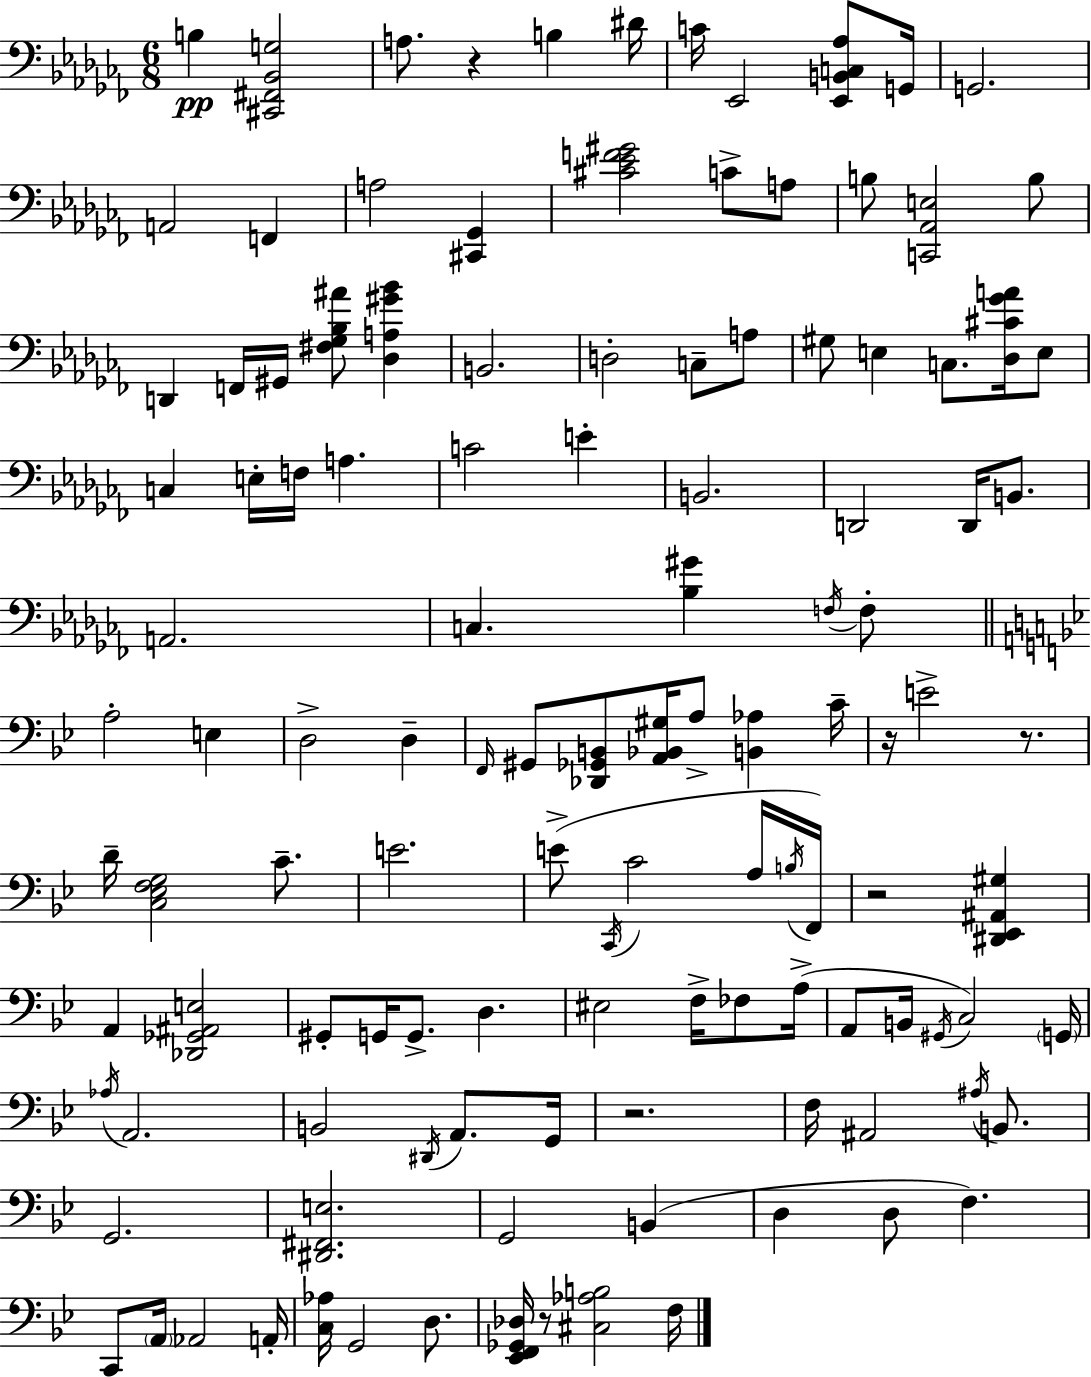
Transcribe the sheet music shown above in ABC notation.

X:1
T:
M:6/8
L:1/8
K:Abm clef=bass
!pp!=B,2 [^C,,^F,,_B,,=G,]4 | =A,3/2 z2 =B,2 ^D/2 | =C/2 E,,4 [E,,=B,,=C,A,] =G,,/2 | =G,,6 |
=A,,4 =F,,2 | =A,4 [^C,,G,,]2 | [^CE=F^G]4 !accent!=C =A, | =B, [=C,,A,,=E,]4 =B, |
=D,,2 =F,,/2 ^G,,/2 [^F,_G,B,^A] [_D,=A,^GB]2 | =B,,6 | .=D,4 !tenuto!=C, =A, | ^G, =E,2 =C,3/2 [D,^C_G=A]/2 =E, |
=C,2 .=E,/2 =F,/2 =A,3 | =C4 .=E2 | =B,,6 | =D,,4 =D,,/2 =B,,3/2 |
=A,,6 | =C,3 [B,^G]2 {/=F,/2} .=F, ||
K:Bb clef=bass
.A,4 =E,2 | !accent!D,4 !tenuto!D,2 | {F,,/2} ^G,, [_D,,_G,,=B,,] [A,,_B,,^G,]/2 !accent!A, [=B,,_A,]2 !tenuto!C/2 | z/2 !accent!=E4 z3/2 |
!tenuto!D/2 [C,E,F,G,]4 !tenuto!C3/2 | =E6 | (!accent!=E {/C,,/2} C4 A,/2 {/=B,/2} F,,/2) | z4 [^D,,E,,^A,,^G,]2 |
A,,2 [_D,,_G,,^A,,=E,]4 | .^G,, =G,,/2 !accent!=G,,3/2 D,3 | ^E,4 !accent!F,/2 _F, (!accent!A,/2 | A,, =B,,/2 {/^G,,/2} C,4) =G,,/2 |
{/_A,/2} =A,,6 | =B,,4 {/^D,,/2} A,,3/2 G,,/2 | z6 | F,/2 ^A,,4 {/^A,/2} =B,,3/2 |
G,,6 | [^D,,^F,,=E,]6 | G,,4 (=B,,2 | D,2 D, F,3) |
C,, A,,/2 _A,,4 .=A,,/2 | [C,_A,]/2 G,,4 D,3/2 | [E,,F,,_G,,_D,]/2 z [^C,_A,=B,]4 F,/2 |]